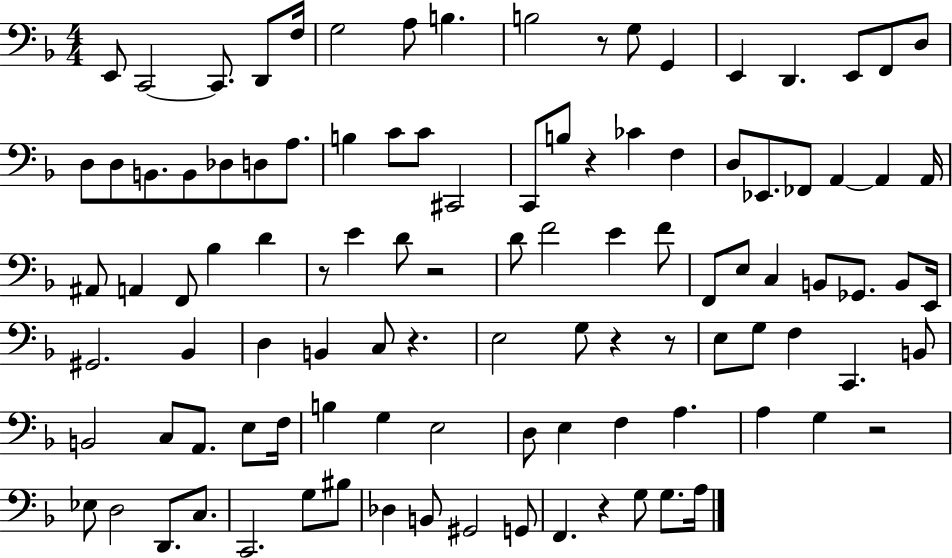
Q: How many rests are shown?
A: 9